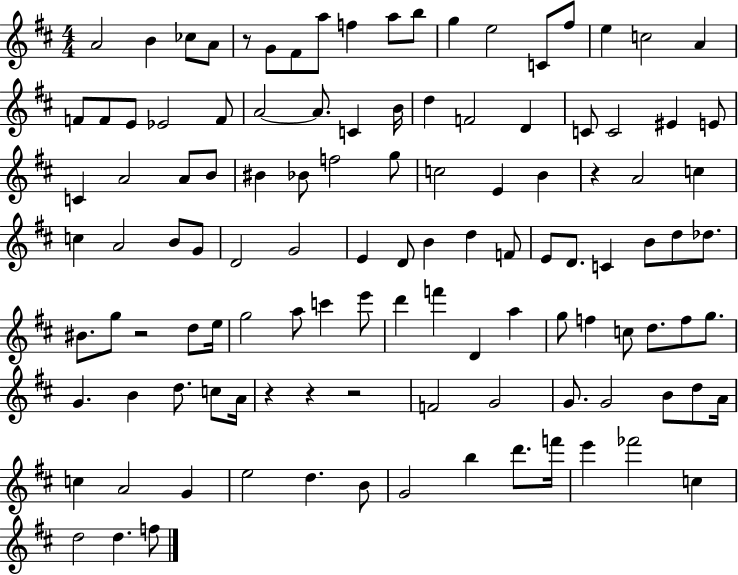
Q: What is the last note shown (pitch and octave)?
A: F5